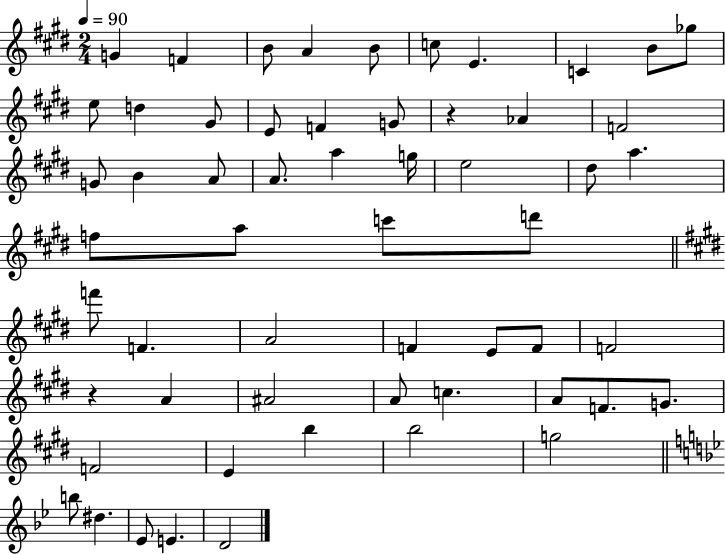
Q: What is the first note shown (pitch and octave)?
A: G4